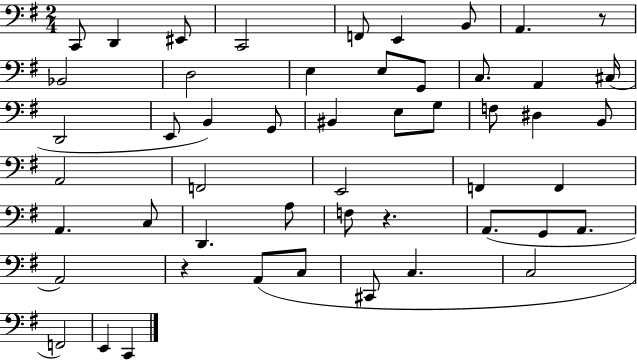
C2/e D2/q E#2/e C2/h F2/e E2/q B2/e A2/q. R/e Bb2/h D3/h E3/q E3/e G2/e C3/e. A2/q C#3/s D2/h E2/e B2/q G2/e B#2/q E3/e G3/e F3/e D#3/q B2/e A2/h F2/h E2/h F2/q F2/q A2/q. C3/e D2/q. A3/e F3/e R/q. A2/e. G2/e A2/e. A2/h R/q A2/e C3/e C#2/e C3/q. C3/h F2/h E2/q C2/q